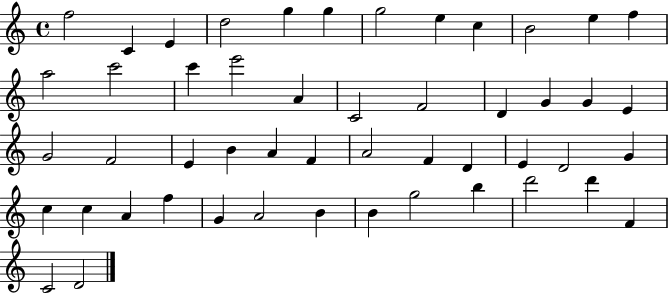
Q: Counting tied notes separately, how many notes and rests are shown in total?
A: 50